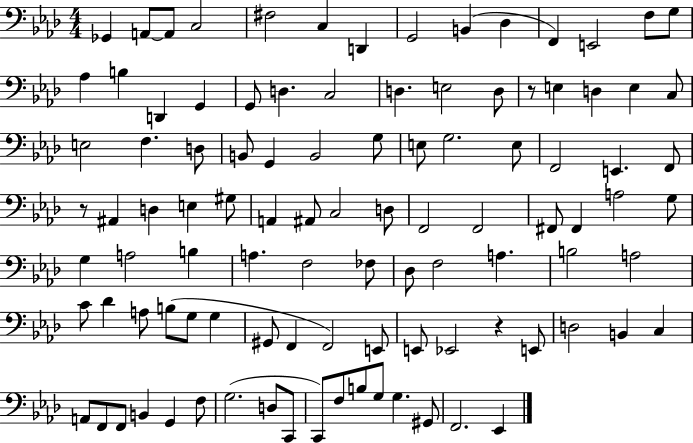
{
  \clef bass
  \numericTimeSignature
  \time 4/4
  \key aes \major
  ges,4 a,8~ a,8 c2 | fis2 c4 d,4 | g,2 b,4( des4 | f,4) e,2 f8 g8 | \break aes4 b4 d,4 g,4 | g,8 d4. c2 | d4. e2 d8 | r8 e4 d4 e4 c8 | \break e2 f4. d8 | b,8 g,4 b,2 g8 | e8 g2. e8 | f,2 e,4. f,8 | \break r8 ais,4 d4 e4 gis8 | a,4 ais,8 c2 d8 | f,2 f,2 | fis,8 fis,4 a2 g8 | \break g4 a2 b4 | a4. f2 fes8 | des8 f2 a4. | b2 a2 | \break c'8 des'4 a8 b8( g8 g4 | gis,8 f,4 f,2) e,8 | e,8 ees,2 r4 e,8 | d2 b,4 c4 | \break a,8 f,8 f,8 b,4 g,4 f8 | g2.( d8 c,8 | c,8) f8 b8 g8 g4. gis,8 | f,2. ees,4 | \break \bar "|."
}